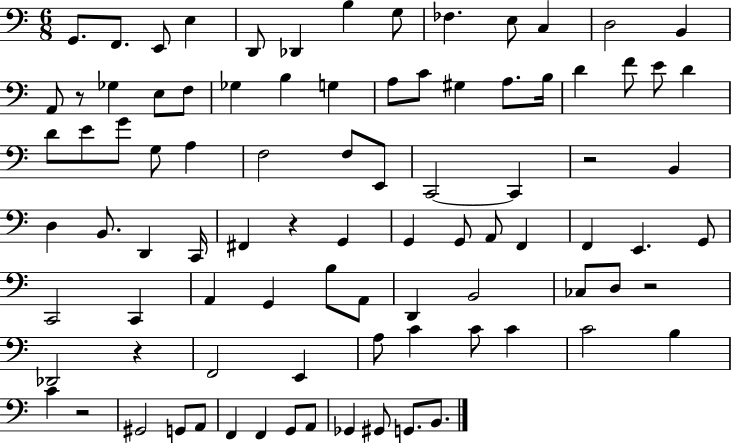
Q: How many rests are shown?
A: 6